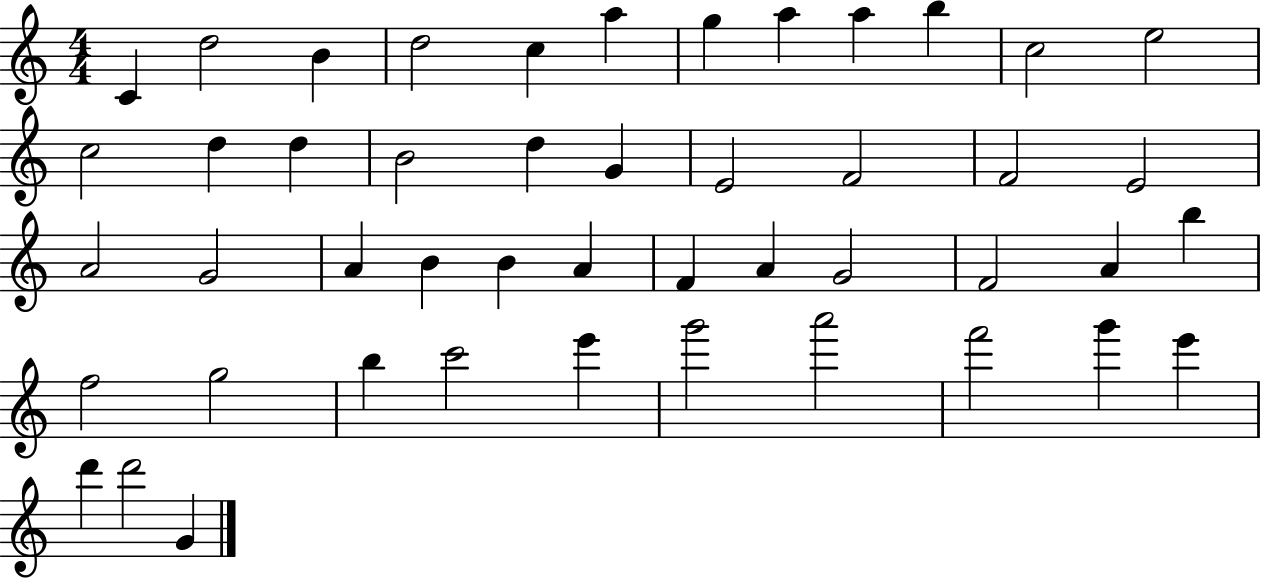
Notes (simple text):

C4/q D5/h B4/q D5/h C5/q A5/q G5/q A5/q A5/q B5/q C5/h E5/h C5/h D5/q D5/q B4/h D5/q G4/q E4/h F4/h F4/h E4/h A4/h G4/h A4/q B4/q B4/q A4/q F4/q A4/q G4/h F4/h A4/q B5/q F5/h G5/h B5/q C6/h E6/q G6/h A6/h F6/h G6/q E6/q D6/q D6/h G4/q